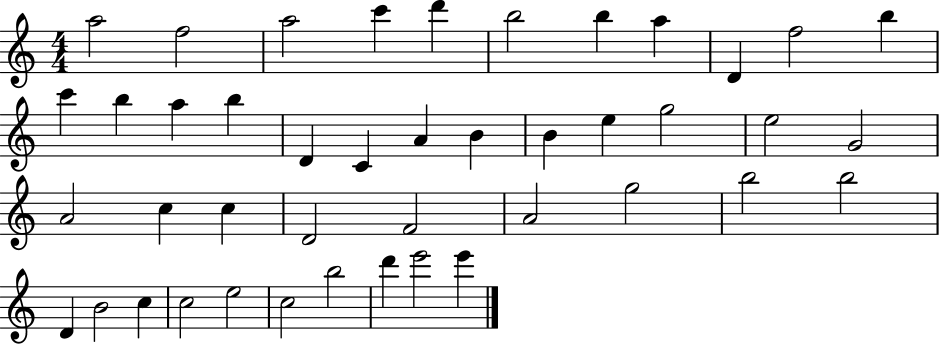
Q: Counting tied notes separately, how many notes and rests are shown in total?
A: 43